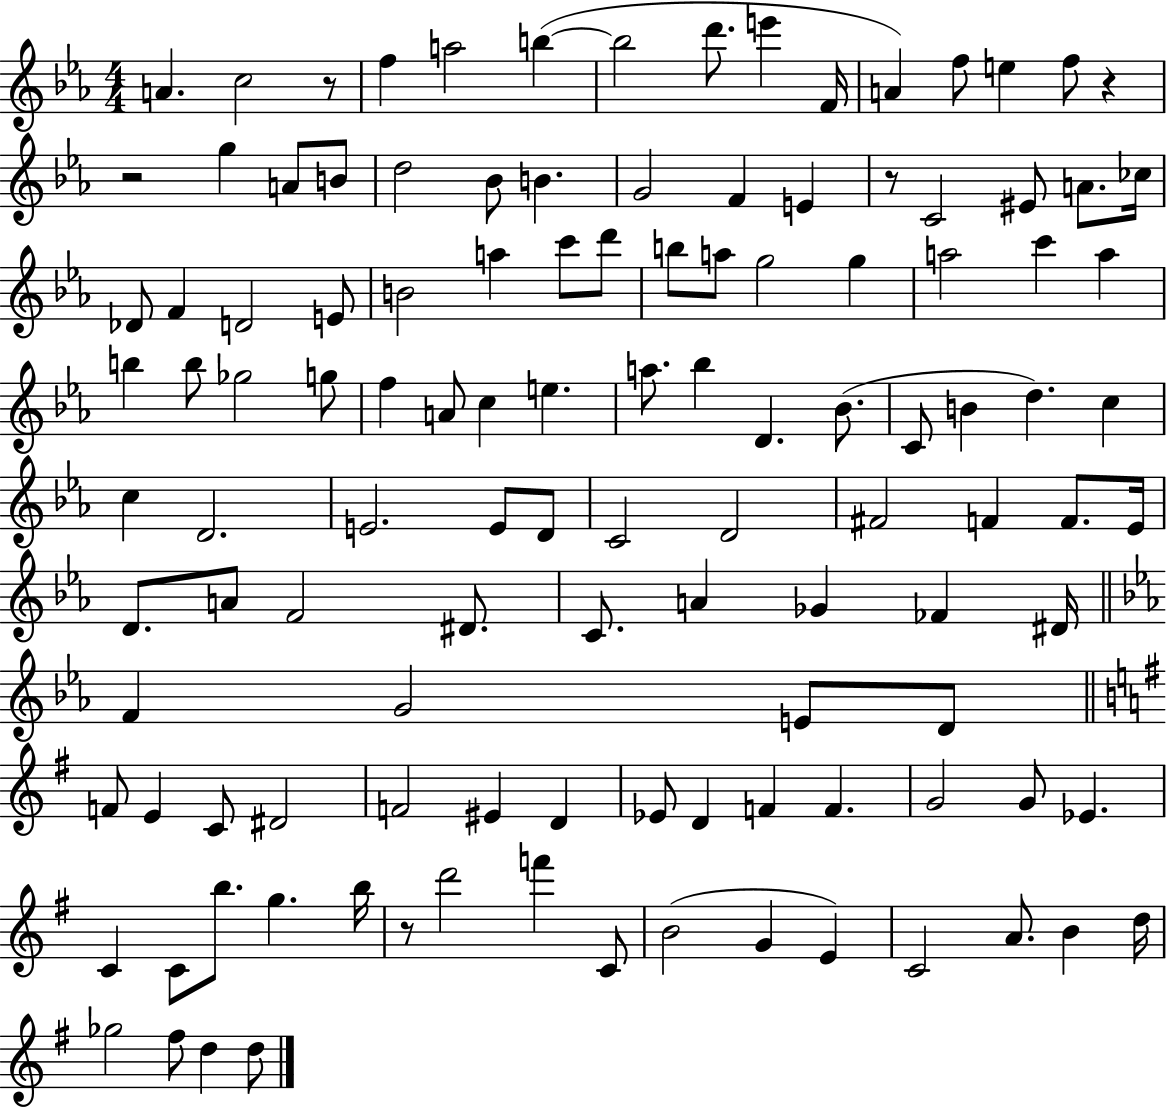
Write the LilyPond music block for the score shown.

{
  \clef treble
  \numericTimeSignature
  \time 4/4
  \key ees \major
  a'4. c''2 r8 | f''4 a''2 b''4~( | b''2 d'''8. e'''4 f'16 | a'4) f''8 e''4 f''8 r4 | \break r2 g''4 a'8 b'8 | d''2 bes'8 b'4. | g'2 f'4 e'4 | r8 c'2 eis'8 a'8. ces''16 | \break des'8 f'4 d'2 e'8 | b'2 a''4 c'''8 d'''8 | b''8 a''8 g''2 g''4 | a''2 c'''4 a''4 | \break b''4 b''8 ges''2 g''8 | f''4 a'8 c''4 e''4. | a''8. bes''4 d'4. bes'8.( | c'8 b'4 d''4.) c''4 | \break c''4 d'2. | e'2. e'8 d'8 | c'2 d'2 | fis'2 f'4 f'8. ees'16 | \break d'8. a'8 f'2 dis'8. | c'8. a'4 ges'4 fes'4 dis'16 | \bar "||" \break \key ees \major f'4 g'2 e'8 d'8 | \bar "||" \break \key g \major f'8 e'4 c'8 dis'2 | f'2 eis'4 d'4 | ees'8 d'4 f'4 f'4. | g'2 g'8 ees'4. | \break c'4 c'8 b''8. g''4. b''16 | r8 d'''2 f'''4 c'8 | b'2( g'4 e'4) | c'2 a'8. b'4 d''16 | \break ges''2 fis''8 d''4 d''8 | \bar "|."
}